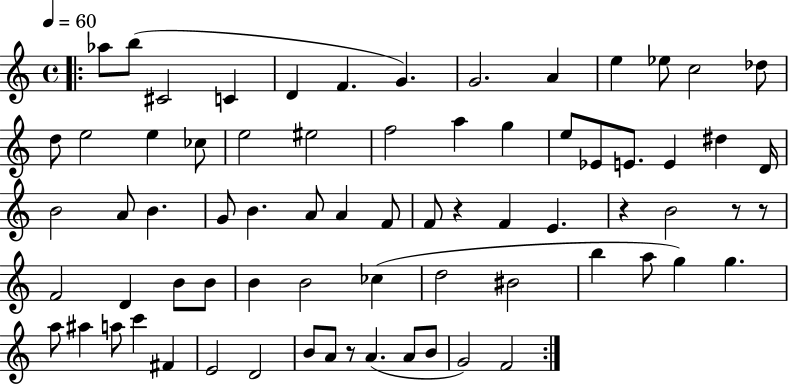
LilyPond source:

{
  \clef treble
  \time 4/4
  \defaultTimeSignature
  \key c \major
  \tempo 4 = 60
  \repeat volta 2 { \bar ".|:" aes''8 b''8( cis'2 c'4 | d'4 f'4. g'4.) | g'2. a'4 | e''4 ees''8 c''2 des''8 | \break d''8 e''2 e''4 ces''8 | e''2 eis''2 | f''2 a''4 g''4 | e''8 ees'8 e'8. e'4 dis''4 d'16 | \break b'2 a'8 b'4. | g'8 b'4. a'8 a'4 f'8 | f'8 r4 f'4 e'4. | r4 b'2 r8 r8 | \break f'2 d'4 b'8 b'8 | b'4 b'2 ces''4( | d''2 bis'2 | b''4 a''8 g''4) g''4. | \break a''8 ais''4 a''8 c'''4 fis'4 | e'2 d'2 | b'8 a'8 r8 a'4.( a'8 b'8 | g'2) f'2 | \break }
}